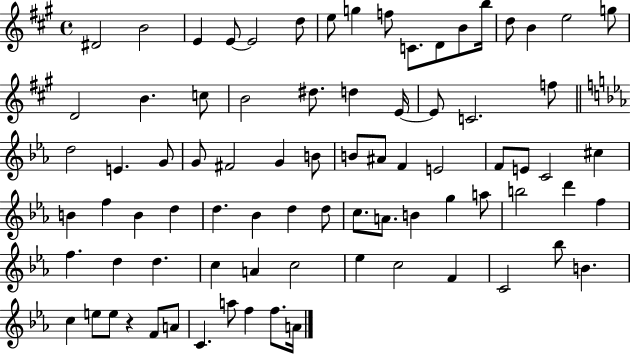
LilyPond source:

{
  \clef treble
  \time 4/4
  \defaultTimeSignature
  \key a \major
  dis'2 b'2 | e'4 e'8~ e'2 d''8 | e''8 g''4 f''8 c'8. d'8 b'8 b''16 | d''8 b'4 e''2 g''8 | \break d'2 b'4. c''8 | b'2 dis''8. d''4 e'16~ | e'8 c'2. f''8 | \bar "||" \break \key c \minor d''2 e'4. g'8 | g'8 fis'2 g'4 b'8 | b'8 ais'8 f'4 e'2 | f'8 e'8 c'2 cis''4 | \break b'4 f''4 b'4 d''4 | d''4. bes'4 d''4 d''8 | c''8. a'8. b'4 g''4 a''8 | b''2 d'''4 f''4 | \break f''4. d''4 d''4. | c''4 a'4 c''2 | ees''4 c''2 f'4 | c'2 bes''8 b'4. | \break c''4 e''8 e''8 r4 f'8 a'8 | c'4. a''8 f''4 f''8. a'16 | \bar "|."
}